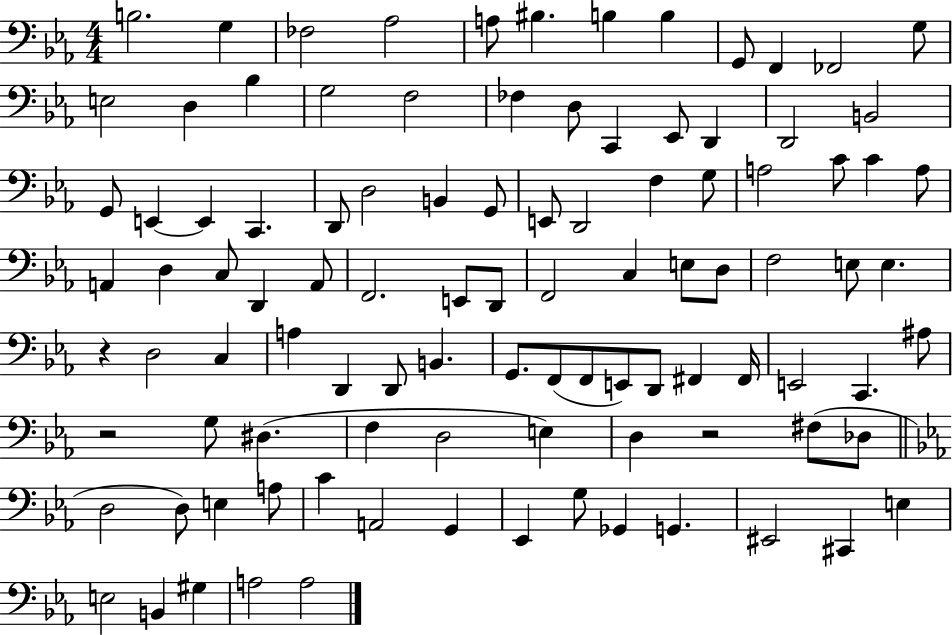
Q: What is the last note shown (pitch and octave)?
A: A3